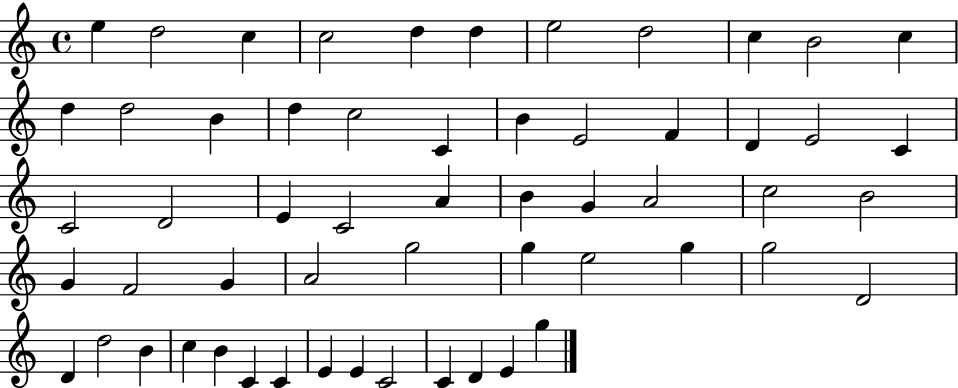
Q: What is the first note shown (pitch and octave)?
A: E5